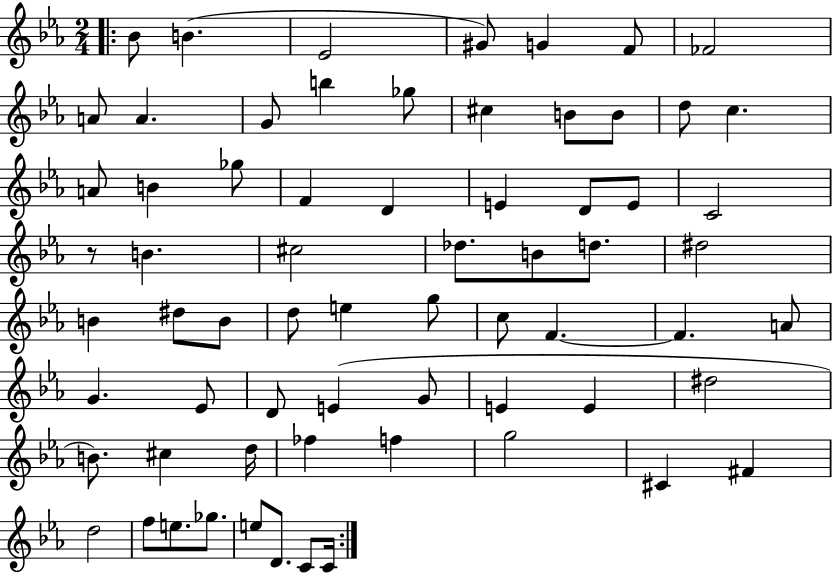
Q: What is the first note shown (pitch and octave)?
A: Bb4